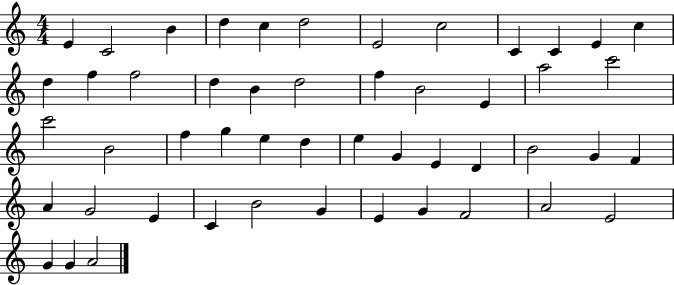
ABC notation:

X:1
T:
M:4/4
L:1/8
K:C
E2 C4 B2 | d2 c2 d4 | E4 c4 | C2 C2 E2 c2 |
d2 f2 f4 | d2 B2 d4 | f2 B4 E2 | a4 c'4 |
c'4 B4 | f2 g2 e2 d2 | e2 G2 E2 D2 | B4 G2 F2 |
A2 G4 E2 | C2 B4 G2 | E2 G2 F4 | A4 E4 |
G2 G2 A4 |]